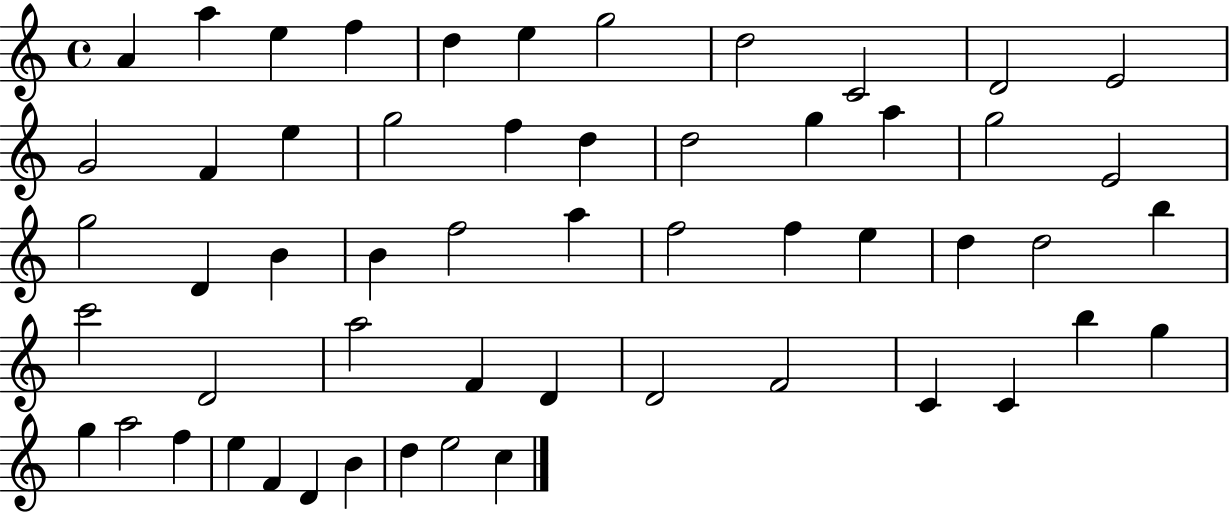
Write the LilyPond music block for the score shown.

{
  \clef treble
  \time 4/4
  \defaultTimeSignature
  \key c \major
  a'4 a''4 e''4 f''4 | d''4 e''4 g''2 | d''2 c'2 | d'2 e'2 | \break g'2 f'4 e''4 | g''2 f''4 d''4 | d''2 g''4 a''4 | g''2 e'2 | \break g''2 d'4 b'4 | b'4 f''2 a''4 | f''2 f''4 e''4 | d''4 d''2 b''4 | \break c'''2 d'2 | a''2 f'4 d'4 | d'2 f'2 | c'4 c'4 b''4 g''4 | \break g''4 a''2 f''4 | e''4 f'4 d'4 b'4 | d''4 e''2 c''4 | \bar "|."
}